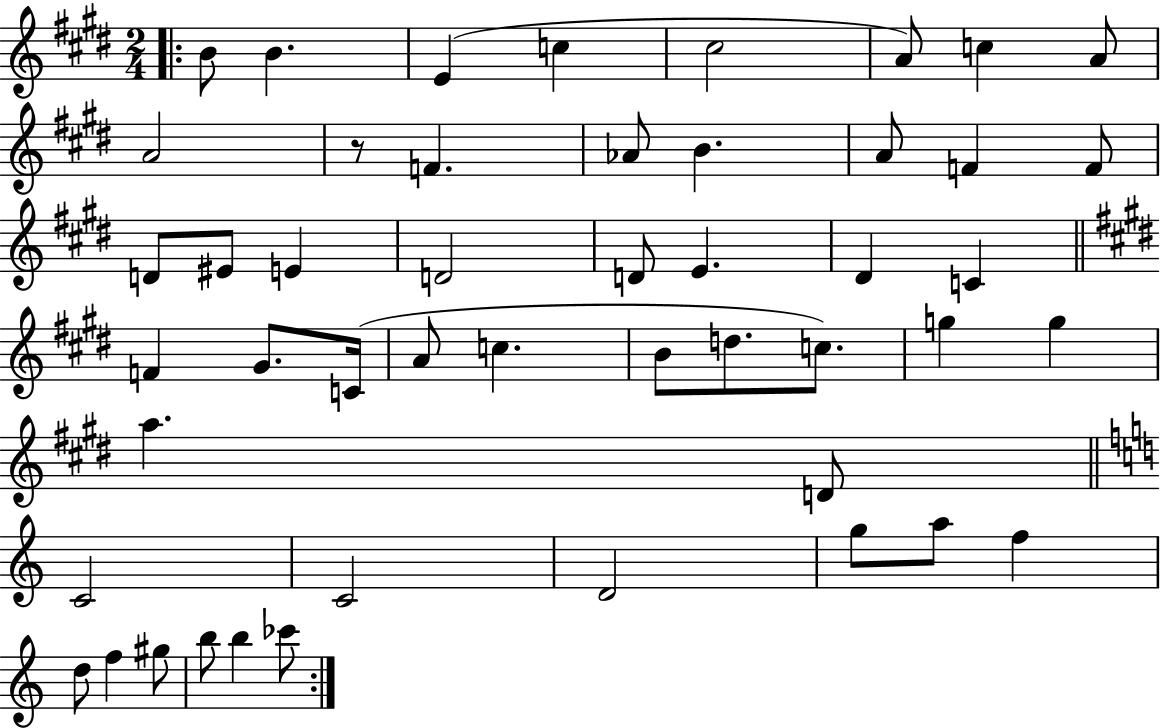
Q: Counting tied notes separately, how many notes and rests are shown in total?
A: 48